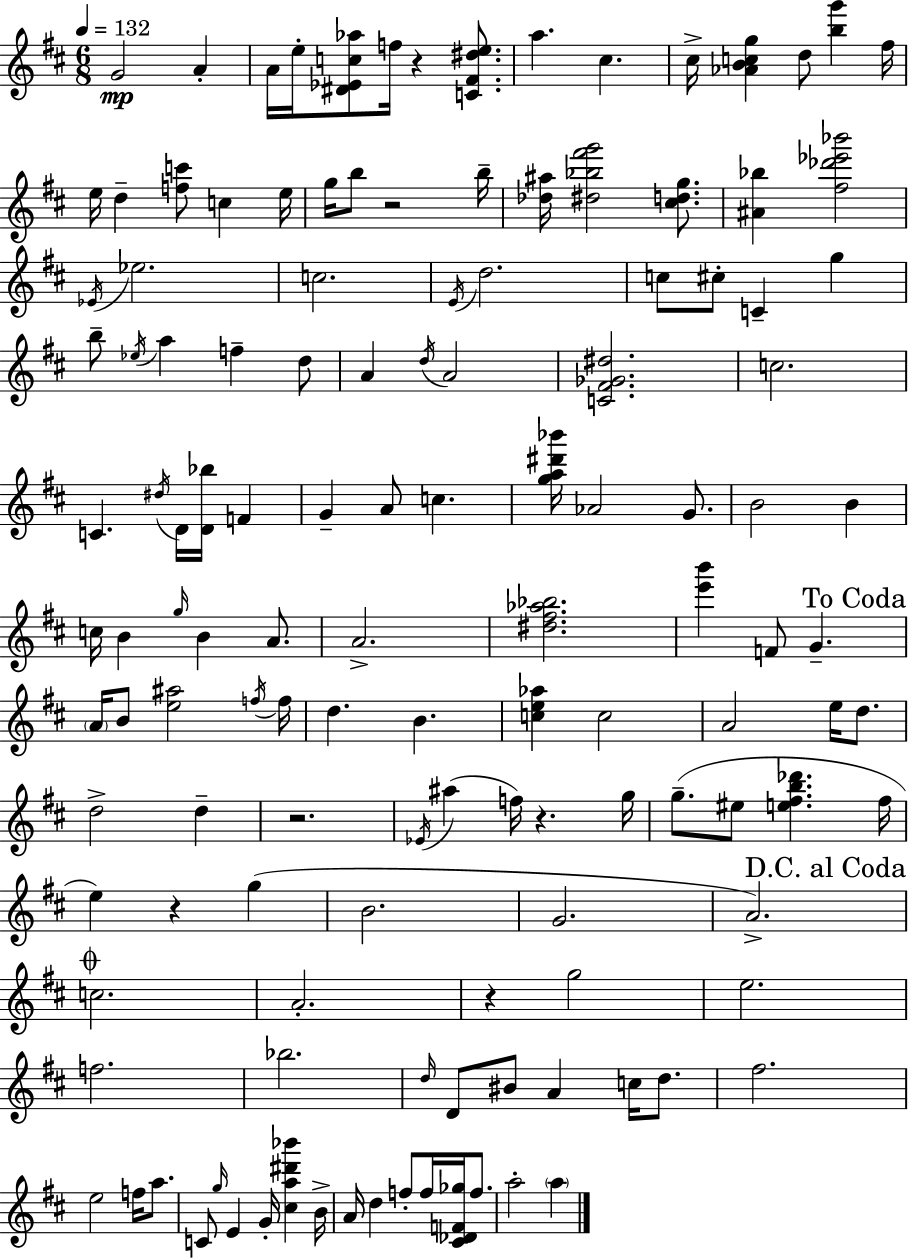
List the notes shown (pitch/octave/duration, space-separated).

G4/h A4/q A4/s E5/s [D#4,Eb4,C5,Ab5]/e F5/s R/q [C4,F#4,D#5,E5]/e. A5/q. C#5/q. C#5/s [Ab4,B4,C5,G5]/q D5/e [B5,G6]/q F#5/s E5/s D5/q [F5,C6]/e C5/q E5/s G5/s B5/e R/h B5/s [Db5,A#5]/s [D#5,Bb5,F#6,G6]/h [C#5,D5,G5]/e. [A#4,Bb5]/q [F#5,Db6,Eb6,Bb6]/h {Eb4/s} Eb5/h. C5/h. {E4/s} D5/h. C5/e C#5/e C4/q G5/q B5/e {Eb5/s} A5/q F5/q D5/e A4/q {D5/s} A4/h [C4,F#4,Gb4,D#5]/h. C5/h. C4/q. {D#5/s} D4/s [D4,Bb5]/s F4/q G4/q A4/e C5/q. [G5,A5,D#6,Bb6]/s Ab4/h G4/e. B4/h B4/q C5/s B4/q {G5/s} B4/q A4/e. A4/h. [D#5,F#5,Ab5,Bb5]/h. [E6,B6]/q F4/e G4/q. A4/s B4/e [E5,A#5]/h {F5/s} F5/s D5/q. B4/q. [C5,E5,Ab5]/q C5/h A4/h E5/s D5/e. D5/h D5/q R/h. {Eb4/s} A#5/q F5/s R/q. G5/s G5/e. E#5/e [E5,F#5,B5,Db6]/q. F#5/s E5/q R/q G5/q B4/h. G4/h. A4/h. C5/h. A4/h. R/q G5/h E5/h. F5/h. Bb5/h. {D5/s} D4/e B#4/e A4/q C5/s D5/e. F#5/h. E5/h F5/s A5/e. C4/e {G5/s} E4/q G4/s [C#5,A5,D#6,Bb6]/q B4/s A4/s D5/q F5/e F5/s [C#4,Db4,F4,Gb5]/s F5/e. A5/h A5/q